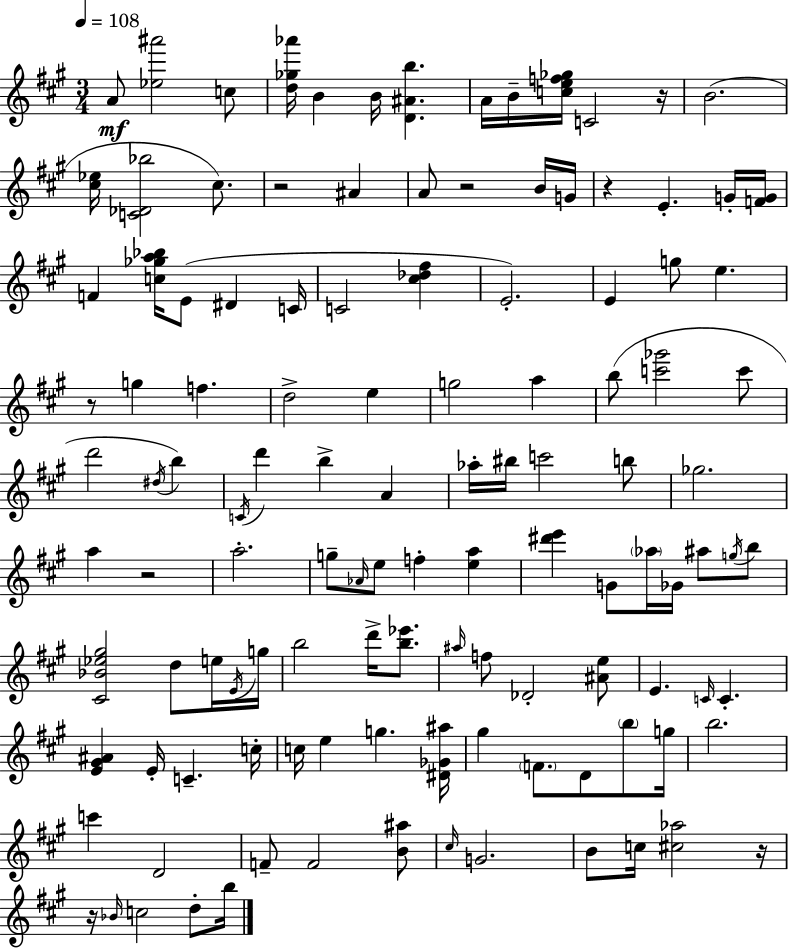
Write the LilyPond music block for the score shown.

{
  \clef treble
  \numericTimeSignature
  \time 3/4
  \key a \major
  \tempo 4 = 108
  a'8\mf <ees'' ais'''>2 c''8 | <d'' ges'' aes'''>16 b'4 b'16 <d' ais' b''>4. | a'16 b'16-- <c'' e'' f'' ges''>16 c'2 r16 | b'2.( | \break <cis'' ees''>16 <c' des' bes''>2 cis''8.) | r2 ais'4 | a'8 r2 b'16 g'16 | r4 e'4.-. g'16-. <f' g'>16 | \break f'4 <c'' ges'' a'' bes''>16 e'8( dis'4 c'16 | c'2 <cis'' des'' fis''>4 | e'2.-.) | e'4 g''8 e''4. | \break r8 g''4 f''4. | d''2-> e''4 | g''2 a''4 | b''8( <c''' ges'''>2 c'''8 | \break d'''2 \acciaccatura { dis''16 }) b''4 | \acciaccatura { c'16 } d'''4 b''4-> a'4 | aes''16-. bis''16 c'''2 b''8 | ges''2. | \break a''4 r2 | a''2.-. | g''8-- \grace { aes'16 } e''8 f''4-. <e'' a''>4 | <dis''' e'''>4 g'8 \parenthesize aes''16 ges'16 ais''8 \acciaccatura { g''16 } b''8 | \break <cis' bes' ees'' gis''>2 d''8 e''16 \acciaccatura { e'16 } g''16 | b''2 d'''16-> <b'' ees'''>8. | \grace { ais''16 } f''8 des'2-. <ais' e''>8 | e'4. \grace { c'16 } c'4.-. | \break <e' gis' ais'>4 e'16-. c'4.-- c''16-. | c''16 e''4 g''4. <dis' ges' ais''>16 | gis''4 \parenthesize f'8. d'8 \parenthesize b''8 g''16 | b''2. | \break c'''4 d'2 | f'8-- f'2 <b' ais''>8 | \grace { cis''16 } g'2. | b'8 c''16 <cis'' aes''>2 r16 | \break r16 \grace { bes'16 } c''2 d''8-. b''16 | \bar "|."
}